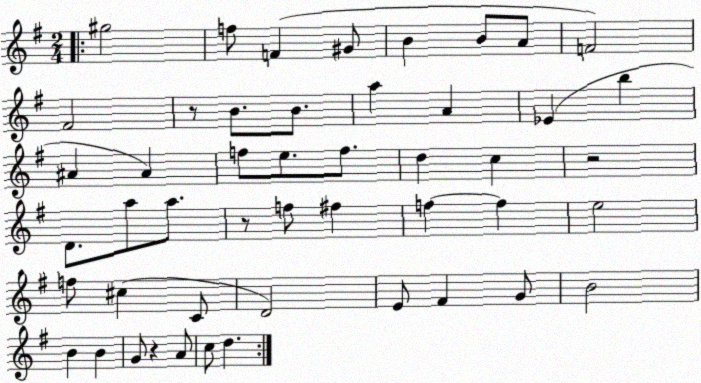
X:1
T:
M:2/4
L:1/8
K:G
|: ^g4 | =f (=F2 ^G | B2 B A | =F4) |
F4 | z B3/2 B3/2 | a2 A2 | (_E2 b2 |
^A2 ^A2) | =f e3/2 =f3/2 | d2 c2 | z4 |
D3/2 a a3/2 | z =f ^f2 | =f2- =f2 | e4 |
=f (^c2 =C | D4) | E F2 G | B4 |
B2 B2 | G z2 A | c d3 :|